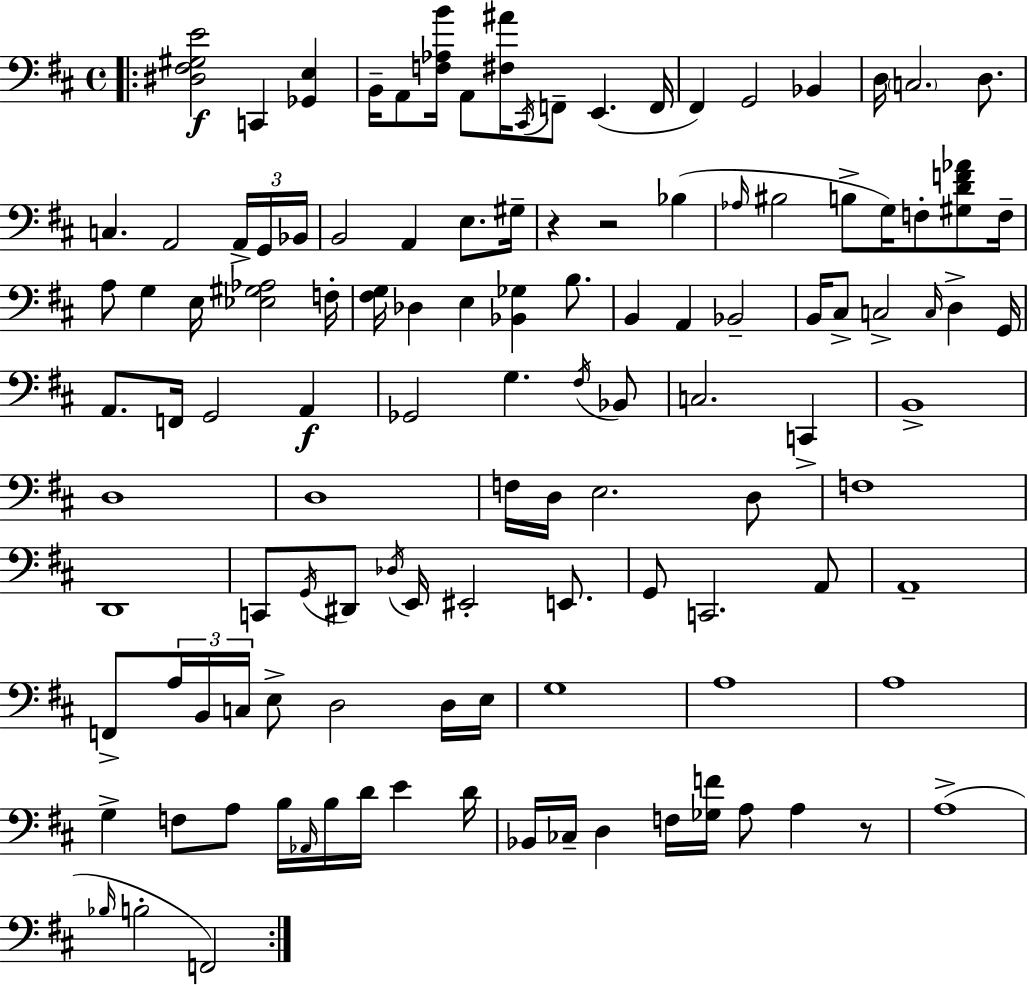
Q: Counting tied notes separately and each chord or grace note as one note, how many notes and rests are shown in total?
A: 118